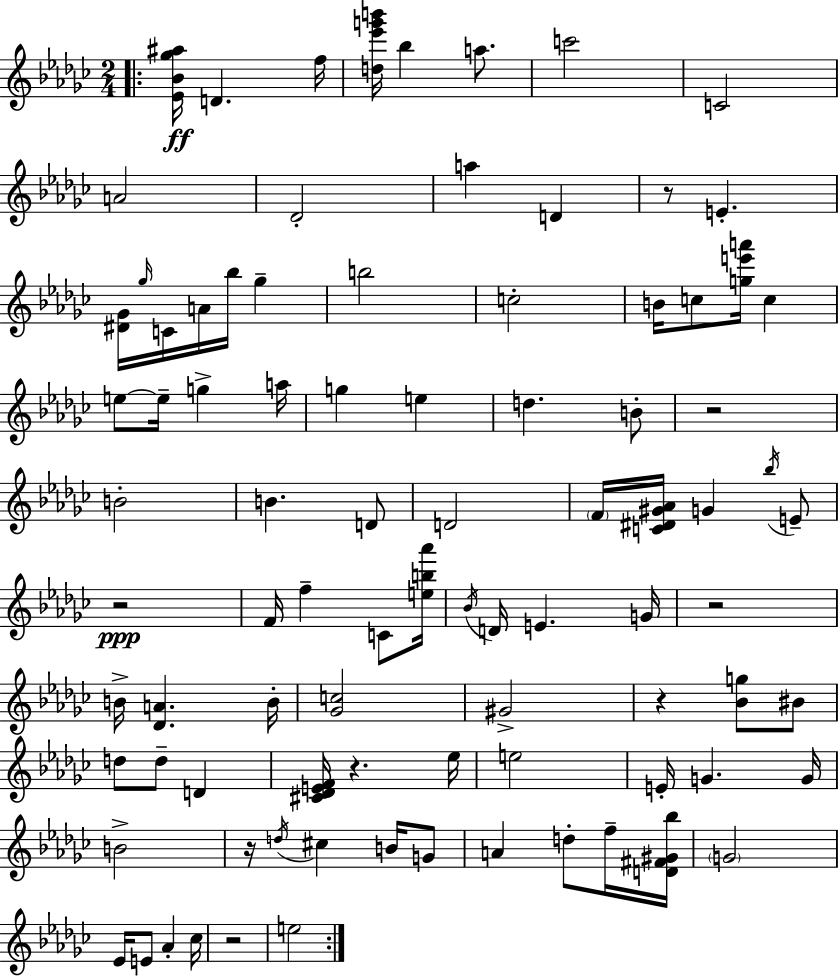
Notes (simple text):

[Eb4,Bb4,Gb5,A#5]/s D4/q. F5/s [D5,Eb6,G6,B6]/s Bb5/q A5/e. C6/h C4/h A4/h Db4/h A5/q D4/q R/e E4/q. [D#4,Gb4]/s {Gb5/s} C4/s A4/s Bb5/s Gb5/q B5/h C5/h B4/s C5/e [G5,E6,A6]/s C5/q E5/e E5/s G5/q A5/s G5/q E5/q D5/q. B4/e R/h B4/h B4/q. D4/e D4/h F4/s [C4,D#4,G#4,Ab4]/s G4/q {Bb5/s} E4/e R/h F4/s F5/q C4/e [E5,B5,Ab6]/s {Bb4/s} D4/s E4/q. G4/s R/h B4/s [Db4,A4]/q. B4/s [Gb4,C5]/h G#4/h R/q [Bb4,G5]/e B#4/e D5/e D5/e D4/q [C#4,Db4,E4,F4]/s R/q. Eb5/s E5/h E4/s G4/q. G4/s B4/h R/s {D5/s} C#5/q B4/s G4/e A4/q D5/e F5/s [D4,F#4,G#4,Bb5]/s G4/h Eb4/s E4/e Ab4/q Cb5/s R/h E5/h